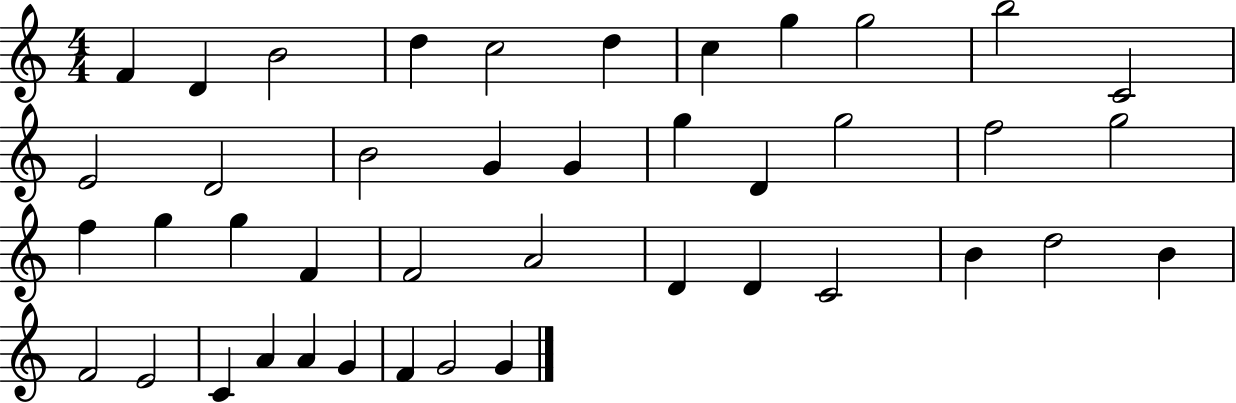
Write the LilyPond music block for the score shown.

{
  \clef treble
  \numericTimeSignature
  \time 4/4
  \key c \major
  f'4 d'4 b'2 | d''4 c''2 d''4 | c''4 g''4 g''2 | b''2 c'2 | \break e'2 d'2 | b'2 g'4 g'4 | g''4 d'4 g''2 | f''2 g''2 | \break f''4 g''4 g''4 f'4 | f'2 a'2 | d'4 d'4 c'2 | b'4 d''2 b'4 | \break f'2 e'2 | c'4 a'4 a'4 g'4 | f'4 g'2 g'4 | \bar "|."
}